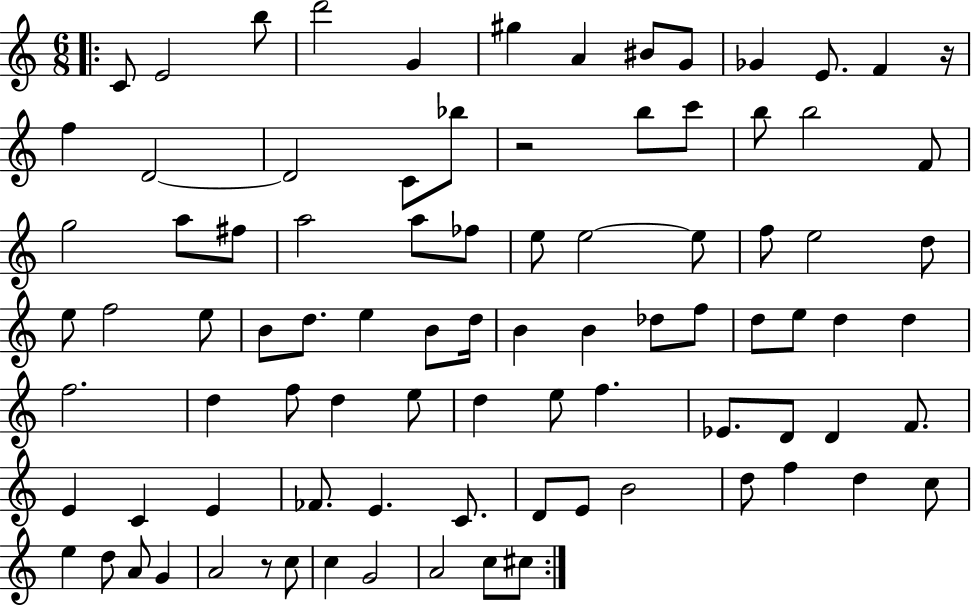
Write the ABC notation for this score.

X:1
T:
M:6/8
L:1/8
K:C
|: C E4 b | d'4 G2 | ^g2 A2 ^B =G | _G2 E3/2 F2 z/2 |
f2 D4- | D4 C _b | z4 b c' | b b4 F |
g4 a ^f | a4 a _f | e e4- e | f e4 d |
e f4 e | B d3/2 e2 B d/2 | B2 B2 _d f | d e d2 d2 |
f6 | d2 f d2 e | d2 e f3 | _E3/2 D D2 F3/2 |
E2 C2 E2 | _F3/2 E3 C3/2 | D E B4 | d f2 d2 c |
e2 d A G2 | A4 z c | c2 G4 | A4 c ^c :|